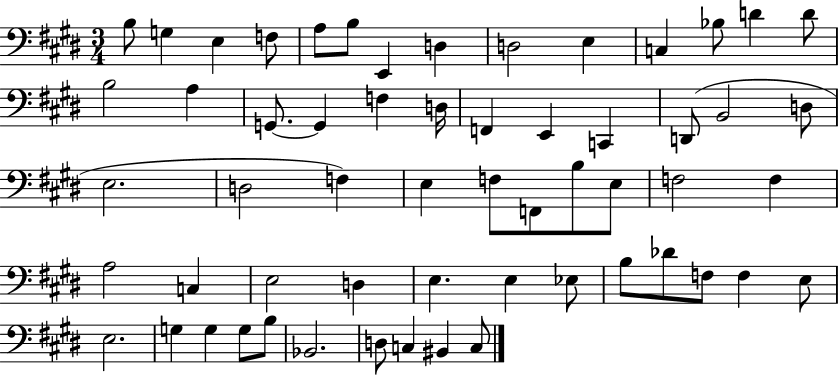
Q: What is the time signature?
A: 3/4